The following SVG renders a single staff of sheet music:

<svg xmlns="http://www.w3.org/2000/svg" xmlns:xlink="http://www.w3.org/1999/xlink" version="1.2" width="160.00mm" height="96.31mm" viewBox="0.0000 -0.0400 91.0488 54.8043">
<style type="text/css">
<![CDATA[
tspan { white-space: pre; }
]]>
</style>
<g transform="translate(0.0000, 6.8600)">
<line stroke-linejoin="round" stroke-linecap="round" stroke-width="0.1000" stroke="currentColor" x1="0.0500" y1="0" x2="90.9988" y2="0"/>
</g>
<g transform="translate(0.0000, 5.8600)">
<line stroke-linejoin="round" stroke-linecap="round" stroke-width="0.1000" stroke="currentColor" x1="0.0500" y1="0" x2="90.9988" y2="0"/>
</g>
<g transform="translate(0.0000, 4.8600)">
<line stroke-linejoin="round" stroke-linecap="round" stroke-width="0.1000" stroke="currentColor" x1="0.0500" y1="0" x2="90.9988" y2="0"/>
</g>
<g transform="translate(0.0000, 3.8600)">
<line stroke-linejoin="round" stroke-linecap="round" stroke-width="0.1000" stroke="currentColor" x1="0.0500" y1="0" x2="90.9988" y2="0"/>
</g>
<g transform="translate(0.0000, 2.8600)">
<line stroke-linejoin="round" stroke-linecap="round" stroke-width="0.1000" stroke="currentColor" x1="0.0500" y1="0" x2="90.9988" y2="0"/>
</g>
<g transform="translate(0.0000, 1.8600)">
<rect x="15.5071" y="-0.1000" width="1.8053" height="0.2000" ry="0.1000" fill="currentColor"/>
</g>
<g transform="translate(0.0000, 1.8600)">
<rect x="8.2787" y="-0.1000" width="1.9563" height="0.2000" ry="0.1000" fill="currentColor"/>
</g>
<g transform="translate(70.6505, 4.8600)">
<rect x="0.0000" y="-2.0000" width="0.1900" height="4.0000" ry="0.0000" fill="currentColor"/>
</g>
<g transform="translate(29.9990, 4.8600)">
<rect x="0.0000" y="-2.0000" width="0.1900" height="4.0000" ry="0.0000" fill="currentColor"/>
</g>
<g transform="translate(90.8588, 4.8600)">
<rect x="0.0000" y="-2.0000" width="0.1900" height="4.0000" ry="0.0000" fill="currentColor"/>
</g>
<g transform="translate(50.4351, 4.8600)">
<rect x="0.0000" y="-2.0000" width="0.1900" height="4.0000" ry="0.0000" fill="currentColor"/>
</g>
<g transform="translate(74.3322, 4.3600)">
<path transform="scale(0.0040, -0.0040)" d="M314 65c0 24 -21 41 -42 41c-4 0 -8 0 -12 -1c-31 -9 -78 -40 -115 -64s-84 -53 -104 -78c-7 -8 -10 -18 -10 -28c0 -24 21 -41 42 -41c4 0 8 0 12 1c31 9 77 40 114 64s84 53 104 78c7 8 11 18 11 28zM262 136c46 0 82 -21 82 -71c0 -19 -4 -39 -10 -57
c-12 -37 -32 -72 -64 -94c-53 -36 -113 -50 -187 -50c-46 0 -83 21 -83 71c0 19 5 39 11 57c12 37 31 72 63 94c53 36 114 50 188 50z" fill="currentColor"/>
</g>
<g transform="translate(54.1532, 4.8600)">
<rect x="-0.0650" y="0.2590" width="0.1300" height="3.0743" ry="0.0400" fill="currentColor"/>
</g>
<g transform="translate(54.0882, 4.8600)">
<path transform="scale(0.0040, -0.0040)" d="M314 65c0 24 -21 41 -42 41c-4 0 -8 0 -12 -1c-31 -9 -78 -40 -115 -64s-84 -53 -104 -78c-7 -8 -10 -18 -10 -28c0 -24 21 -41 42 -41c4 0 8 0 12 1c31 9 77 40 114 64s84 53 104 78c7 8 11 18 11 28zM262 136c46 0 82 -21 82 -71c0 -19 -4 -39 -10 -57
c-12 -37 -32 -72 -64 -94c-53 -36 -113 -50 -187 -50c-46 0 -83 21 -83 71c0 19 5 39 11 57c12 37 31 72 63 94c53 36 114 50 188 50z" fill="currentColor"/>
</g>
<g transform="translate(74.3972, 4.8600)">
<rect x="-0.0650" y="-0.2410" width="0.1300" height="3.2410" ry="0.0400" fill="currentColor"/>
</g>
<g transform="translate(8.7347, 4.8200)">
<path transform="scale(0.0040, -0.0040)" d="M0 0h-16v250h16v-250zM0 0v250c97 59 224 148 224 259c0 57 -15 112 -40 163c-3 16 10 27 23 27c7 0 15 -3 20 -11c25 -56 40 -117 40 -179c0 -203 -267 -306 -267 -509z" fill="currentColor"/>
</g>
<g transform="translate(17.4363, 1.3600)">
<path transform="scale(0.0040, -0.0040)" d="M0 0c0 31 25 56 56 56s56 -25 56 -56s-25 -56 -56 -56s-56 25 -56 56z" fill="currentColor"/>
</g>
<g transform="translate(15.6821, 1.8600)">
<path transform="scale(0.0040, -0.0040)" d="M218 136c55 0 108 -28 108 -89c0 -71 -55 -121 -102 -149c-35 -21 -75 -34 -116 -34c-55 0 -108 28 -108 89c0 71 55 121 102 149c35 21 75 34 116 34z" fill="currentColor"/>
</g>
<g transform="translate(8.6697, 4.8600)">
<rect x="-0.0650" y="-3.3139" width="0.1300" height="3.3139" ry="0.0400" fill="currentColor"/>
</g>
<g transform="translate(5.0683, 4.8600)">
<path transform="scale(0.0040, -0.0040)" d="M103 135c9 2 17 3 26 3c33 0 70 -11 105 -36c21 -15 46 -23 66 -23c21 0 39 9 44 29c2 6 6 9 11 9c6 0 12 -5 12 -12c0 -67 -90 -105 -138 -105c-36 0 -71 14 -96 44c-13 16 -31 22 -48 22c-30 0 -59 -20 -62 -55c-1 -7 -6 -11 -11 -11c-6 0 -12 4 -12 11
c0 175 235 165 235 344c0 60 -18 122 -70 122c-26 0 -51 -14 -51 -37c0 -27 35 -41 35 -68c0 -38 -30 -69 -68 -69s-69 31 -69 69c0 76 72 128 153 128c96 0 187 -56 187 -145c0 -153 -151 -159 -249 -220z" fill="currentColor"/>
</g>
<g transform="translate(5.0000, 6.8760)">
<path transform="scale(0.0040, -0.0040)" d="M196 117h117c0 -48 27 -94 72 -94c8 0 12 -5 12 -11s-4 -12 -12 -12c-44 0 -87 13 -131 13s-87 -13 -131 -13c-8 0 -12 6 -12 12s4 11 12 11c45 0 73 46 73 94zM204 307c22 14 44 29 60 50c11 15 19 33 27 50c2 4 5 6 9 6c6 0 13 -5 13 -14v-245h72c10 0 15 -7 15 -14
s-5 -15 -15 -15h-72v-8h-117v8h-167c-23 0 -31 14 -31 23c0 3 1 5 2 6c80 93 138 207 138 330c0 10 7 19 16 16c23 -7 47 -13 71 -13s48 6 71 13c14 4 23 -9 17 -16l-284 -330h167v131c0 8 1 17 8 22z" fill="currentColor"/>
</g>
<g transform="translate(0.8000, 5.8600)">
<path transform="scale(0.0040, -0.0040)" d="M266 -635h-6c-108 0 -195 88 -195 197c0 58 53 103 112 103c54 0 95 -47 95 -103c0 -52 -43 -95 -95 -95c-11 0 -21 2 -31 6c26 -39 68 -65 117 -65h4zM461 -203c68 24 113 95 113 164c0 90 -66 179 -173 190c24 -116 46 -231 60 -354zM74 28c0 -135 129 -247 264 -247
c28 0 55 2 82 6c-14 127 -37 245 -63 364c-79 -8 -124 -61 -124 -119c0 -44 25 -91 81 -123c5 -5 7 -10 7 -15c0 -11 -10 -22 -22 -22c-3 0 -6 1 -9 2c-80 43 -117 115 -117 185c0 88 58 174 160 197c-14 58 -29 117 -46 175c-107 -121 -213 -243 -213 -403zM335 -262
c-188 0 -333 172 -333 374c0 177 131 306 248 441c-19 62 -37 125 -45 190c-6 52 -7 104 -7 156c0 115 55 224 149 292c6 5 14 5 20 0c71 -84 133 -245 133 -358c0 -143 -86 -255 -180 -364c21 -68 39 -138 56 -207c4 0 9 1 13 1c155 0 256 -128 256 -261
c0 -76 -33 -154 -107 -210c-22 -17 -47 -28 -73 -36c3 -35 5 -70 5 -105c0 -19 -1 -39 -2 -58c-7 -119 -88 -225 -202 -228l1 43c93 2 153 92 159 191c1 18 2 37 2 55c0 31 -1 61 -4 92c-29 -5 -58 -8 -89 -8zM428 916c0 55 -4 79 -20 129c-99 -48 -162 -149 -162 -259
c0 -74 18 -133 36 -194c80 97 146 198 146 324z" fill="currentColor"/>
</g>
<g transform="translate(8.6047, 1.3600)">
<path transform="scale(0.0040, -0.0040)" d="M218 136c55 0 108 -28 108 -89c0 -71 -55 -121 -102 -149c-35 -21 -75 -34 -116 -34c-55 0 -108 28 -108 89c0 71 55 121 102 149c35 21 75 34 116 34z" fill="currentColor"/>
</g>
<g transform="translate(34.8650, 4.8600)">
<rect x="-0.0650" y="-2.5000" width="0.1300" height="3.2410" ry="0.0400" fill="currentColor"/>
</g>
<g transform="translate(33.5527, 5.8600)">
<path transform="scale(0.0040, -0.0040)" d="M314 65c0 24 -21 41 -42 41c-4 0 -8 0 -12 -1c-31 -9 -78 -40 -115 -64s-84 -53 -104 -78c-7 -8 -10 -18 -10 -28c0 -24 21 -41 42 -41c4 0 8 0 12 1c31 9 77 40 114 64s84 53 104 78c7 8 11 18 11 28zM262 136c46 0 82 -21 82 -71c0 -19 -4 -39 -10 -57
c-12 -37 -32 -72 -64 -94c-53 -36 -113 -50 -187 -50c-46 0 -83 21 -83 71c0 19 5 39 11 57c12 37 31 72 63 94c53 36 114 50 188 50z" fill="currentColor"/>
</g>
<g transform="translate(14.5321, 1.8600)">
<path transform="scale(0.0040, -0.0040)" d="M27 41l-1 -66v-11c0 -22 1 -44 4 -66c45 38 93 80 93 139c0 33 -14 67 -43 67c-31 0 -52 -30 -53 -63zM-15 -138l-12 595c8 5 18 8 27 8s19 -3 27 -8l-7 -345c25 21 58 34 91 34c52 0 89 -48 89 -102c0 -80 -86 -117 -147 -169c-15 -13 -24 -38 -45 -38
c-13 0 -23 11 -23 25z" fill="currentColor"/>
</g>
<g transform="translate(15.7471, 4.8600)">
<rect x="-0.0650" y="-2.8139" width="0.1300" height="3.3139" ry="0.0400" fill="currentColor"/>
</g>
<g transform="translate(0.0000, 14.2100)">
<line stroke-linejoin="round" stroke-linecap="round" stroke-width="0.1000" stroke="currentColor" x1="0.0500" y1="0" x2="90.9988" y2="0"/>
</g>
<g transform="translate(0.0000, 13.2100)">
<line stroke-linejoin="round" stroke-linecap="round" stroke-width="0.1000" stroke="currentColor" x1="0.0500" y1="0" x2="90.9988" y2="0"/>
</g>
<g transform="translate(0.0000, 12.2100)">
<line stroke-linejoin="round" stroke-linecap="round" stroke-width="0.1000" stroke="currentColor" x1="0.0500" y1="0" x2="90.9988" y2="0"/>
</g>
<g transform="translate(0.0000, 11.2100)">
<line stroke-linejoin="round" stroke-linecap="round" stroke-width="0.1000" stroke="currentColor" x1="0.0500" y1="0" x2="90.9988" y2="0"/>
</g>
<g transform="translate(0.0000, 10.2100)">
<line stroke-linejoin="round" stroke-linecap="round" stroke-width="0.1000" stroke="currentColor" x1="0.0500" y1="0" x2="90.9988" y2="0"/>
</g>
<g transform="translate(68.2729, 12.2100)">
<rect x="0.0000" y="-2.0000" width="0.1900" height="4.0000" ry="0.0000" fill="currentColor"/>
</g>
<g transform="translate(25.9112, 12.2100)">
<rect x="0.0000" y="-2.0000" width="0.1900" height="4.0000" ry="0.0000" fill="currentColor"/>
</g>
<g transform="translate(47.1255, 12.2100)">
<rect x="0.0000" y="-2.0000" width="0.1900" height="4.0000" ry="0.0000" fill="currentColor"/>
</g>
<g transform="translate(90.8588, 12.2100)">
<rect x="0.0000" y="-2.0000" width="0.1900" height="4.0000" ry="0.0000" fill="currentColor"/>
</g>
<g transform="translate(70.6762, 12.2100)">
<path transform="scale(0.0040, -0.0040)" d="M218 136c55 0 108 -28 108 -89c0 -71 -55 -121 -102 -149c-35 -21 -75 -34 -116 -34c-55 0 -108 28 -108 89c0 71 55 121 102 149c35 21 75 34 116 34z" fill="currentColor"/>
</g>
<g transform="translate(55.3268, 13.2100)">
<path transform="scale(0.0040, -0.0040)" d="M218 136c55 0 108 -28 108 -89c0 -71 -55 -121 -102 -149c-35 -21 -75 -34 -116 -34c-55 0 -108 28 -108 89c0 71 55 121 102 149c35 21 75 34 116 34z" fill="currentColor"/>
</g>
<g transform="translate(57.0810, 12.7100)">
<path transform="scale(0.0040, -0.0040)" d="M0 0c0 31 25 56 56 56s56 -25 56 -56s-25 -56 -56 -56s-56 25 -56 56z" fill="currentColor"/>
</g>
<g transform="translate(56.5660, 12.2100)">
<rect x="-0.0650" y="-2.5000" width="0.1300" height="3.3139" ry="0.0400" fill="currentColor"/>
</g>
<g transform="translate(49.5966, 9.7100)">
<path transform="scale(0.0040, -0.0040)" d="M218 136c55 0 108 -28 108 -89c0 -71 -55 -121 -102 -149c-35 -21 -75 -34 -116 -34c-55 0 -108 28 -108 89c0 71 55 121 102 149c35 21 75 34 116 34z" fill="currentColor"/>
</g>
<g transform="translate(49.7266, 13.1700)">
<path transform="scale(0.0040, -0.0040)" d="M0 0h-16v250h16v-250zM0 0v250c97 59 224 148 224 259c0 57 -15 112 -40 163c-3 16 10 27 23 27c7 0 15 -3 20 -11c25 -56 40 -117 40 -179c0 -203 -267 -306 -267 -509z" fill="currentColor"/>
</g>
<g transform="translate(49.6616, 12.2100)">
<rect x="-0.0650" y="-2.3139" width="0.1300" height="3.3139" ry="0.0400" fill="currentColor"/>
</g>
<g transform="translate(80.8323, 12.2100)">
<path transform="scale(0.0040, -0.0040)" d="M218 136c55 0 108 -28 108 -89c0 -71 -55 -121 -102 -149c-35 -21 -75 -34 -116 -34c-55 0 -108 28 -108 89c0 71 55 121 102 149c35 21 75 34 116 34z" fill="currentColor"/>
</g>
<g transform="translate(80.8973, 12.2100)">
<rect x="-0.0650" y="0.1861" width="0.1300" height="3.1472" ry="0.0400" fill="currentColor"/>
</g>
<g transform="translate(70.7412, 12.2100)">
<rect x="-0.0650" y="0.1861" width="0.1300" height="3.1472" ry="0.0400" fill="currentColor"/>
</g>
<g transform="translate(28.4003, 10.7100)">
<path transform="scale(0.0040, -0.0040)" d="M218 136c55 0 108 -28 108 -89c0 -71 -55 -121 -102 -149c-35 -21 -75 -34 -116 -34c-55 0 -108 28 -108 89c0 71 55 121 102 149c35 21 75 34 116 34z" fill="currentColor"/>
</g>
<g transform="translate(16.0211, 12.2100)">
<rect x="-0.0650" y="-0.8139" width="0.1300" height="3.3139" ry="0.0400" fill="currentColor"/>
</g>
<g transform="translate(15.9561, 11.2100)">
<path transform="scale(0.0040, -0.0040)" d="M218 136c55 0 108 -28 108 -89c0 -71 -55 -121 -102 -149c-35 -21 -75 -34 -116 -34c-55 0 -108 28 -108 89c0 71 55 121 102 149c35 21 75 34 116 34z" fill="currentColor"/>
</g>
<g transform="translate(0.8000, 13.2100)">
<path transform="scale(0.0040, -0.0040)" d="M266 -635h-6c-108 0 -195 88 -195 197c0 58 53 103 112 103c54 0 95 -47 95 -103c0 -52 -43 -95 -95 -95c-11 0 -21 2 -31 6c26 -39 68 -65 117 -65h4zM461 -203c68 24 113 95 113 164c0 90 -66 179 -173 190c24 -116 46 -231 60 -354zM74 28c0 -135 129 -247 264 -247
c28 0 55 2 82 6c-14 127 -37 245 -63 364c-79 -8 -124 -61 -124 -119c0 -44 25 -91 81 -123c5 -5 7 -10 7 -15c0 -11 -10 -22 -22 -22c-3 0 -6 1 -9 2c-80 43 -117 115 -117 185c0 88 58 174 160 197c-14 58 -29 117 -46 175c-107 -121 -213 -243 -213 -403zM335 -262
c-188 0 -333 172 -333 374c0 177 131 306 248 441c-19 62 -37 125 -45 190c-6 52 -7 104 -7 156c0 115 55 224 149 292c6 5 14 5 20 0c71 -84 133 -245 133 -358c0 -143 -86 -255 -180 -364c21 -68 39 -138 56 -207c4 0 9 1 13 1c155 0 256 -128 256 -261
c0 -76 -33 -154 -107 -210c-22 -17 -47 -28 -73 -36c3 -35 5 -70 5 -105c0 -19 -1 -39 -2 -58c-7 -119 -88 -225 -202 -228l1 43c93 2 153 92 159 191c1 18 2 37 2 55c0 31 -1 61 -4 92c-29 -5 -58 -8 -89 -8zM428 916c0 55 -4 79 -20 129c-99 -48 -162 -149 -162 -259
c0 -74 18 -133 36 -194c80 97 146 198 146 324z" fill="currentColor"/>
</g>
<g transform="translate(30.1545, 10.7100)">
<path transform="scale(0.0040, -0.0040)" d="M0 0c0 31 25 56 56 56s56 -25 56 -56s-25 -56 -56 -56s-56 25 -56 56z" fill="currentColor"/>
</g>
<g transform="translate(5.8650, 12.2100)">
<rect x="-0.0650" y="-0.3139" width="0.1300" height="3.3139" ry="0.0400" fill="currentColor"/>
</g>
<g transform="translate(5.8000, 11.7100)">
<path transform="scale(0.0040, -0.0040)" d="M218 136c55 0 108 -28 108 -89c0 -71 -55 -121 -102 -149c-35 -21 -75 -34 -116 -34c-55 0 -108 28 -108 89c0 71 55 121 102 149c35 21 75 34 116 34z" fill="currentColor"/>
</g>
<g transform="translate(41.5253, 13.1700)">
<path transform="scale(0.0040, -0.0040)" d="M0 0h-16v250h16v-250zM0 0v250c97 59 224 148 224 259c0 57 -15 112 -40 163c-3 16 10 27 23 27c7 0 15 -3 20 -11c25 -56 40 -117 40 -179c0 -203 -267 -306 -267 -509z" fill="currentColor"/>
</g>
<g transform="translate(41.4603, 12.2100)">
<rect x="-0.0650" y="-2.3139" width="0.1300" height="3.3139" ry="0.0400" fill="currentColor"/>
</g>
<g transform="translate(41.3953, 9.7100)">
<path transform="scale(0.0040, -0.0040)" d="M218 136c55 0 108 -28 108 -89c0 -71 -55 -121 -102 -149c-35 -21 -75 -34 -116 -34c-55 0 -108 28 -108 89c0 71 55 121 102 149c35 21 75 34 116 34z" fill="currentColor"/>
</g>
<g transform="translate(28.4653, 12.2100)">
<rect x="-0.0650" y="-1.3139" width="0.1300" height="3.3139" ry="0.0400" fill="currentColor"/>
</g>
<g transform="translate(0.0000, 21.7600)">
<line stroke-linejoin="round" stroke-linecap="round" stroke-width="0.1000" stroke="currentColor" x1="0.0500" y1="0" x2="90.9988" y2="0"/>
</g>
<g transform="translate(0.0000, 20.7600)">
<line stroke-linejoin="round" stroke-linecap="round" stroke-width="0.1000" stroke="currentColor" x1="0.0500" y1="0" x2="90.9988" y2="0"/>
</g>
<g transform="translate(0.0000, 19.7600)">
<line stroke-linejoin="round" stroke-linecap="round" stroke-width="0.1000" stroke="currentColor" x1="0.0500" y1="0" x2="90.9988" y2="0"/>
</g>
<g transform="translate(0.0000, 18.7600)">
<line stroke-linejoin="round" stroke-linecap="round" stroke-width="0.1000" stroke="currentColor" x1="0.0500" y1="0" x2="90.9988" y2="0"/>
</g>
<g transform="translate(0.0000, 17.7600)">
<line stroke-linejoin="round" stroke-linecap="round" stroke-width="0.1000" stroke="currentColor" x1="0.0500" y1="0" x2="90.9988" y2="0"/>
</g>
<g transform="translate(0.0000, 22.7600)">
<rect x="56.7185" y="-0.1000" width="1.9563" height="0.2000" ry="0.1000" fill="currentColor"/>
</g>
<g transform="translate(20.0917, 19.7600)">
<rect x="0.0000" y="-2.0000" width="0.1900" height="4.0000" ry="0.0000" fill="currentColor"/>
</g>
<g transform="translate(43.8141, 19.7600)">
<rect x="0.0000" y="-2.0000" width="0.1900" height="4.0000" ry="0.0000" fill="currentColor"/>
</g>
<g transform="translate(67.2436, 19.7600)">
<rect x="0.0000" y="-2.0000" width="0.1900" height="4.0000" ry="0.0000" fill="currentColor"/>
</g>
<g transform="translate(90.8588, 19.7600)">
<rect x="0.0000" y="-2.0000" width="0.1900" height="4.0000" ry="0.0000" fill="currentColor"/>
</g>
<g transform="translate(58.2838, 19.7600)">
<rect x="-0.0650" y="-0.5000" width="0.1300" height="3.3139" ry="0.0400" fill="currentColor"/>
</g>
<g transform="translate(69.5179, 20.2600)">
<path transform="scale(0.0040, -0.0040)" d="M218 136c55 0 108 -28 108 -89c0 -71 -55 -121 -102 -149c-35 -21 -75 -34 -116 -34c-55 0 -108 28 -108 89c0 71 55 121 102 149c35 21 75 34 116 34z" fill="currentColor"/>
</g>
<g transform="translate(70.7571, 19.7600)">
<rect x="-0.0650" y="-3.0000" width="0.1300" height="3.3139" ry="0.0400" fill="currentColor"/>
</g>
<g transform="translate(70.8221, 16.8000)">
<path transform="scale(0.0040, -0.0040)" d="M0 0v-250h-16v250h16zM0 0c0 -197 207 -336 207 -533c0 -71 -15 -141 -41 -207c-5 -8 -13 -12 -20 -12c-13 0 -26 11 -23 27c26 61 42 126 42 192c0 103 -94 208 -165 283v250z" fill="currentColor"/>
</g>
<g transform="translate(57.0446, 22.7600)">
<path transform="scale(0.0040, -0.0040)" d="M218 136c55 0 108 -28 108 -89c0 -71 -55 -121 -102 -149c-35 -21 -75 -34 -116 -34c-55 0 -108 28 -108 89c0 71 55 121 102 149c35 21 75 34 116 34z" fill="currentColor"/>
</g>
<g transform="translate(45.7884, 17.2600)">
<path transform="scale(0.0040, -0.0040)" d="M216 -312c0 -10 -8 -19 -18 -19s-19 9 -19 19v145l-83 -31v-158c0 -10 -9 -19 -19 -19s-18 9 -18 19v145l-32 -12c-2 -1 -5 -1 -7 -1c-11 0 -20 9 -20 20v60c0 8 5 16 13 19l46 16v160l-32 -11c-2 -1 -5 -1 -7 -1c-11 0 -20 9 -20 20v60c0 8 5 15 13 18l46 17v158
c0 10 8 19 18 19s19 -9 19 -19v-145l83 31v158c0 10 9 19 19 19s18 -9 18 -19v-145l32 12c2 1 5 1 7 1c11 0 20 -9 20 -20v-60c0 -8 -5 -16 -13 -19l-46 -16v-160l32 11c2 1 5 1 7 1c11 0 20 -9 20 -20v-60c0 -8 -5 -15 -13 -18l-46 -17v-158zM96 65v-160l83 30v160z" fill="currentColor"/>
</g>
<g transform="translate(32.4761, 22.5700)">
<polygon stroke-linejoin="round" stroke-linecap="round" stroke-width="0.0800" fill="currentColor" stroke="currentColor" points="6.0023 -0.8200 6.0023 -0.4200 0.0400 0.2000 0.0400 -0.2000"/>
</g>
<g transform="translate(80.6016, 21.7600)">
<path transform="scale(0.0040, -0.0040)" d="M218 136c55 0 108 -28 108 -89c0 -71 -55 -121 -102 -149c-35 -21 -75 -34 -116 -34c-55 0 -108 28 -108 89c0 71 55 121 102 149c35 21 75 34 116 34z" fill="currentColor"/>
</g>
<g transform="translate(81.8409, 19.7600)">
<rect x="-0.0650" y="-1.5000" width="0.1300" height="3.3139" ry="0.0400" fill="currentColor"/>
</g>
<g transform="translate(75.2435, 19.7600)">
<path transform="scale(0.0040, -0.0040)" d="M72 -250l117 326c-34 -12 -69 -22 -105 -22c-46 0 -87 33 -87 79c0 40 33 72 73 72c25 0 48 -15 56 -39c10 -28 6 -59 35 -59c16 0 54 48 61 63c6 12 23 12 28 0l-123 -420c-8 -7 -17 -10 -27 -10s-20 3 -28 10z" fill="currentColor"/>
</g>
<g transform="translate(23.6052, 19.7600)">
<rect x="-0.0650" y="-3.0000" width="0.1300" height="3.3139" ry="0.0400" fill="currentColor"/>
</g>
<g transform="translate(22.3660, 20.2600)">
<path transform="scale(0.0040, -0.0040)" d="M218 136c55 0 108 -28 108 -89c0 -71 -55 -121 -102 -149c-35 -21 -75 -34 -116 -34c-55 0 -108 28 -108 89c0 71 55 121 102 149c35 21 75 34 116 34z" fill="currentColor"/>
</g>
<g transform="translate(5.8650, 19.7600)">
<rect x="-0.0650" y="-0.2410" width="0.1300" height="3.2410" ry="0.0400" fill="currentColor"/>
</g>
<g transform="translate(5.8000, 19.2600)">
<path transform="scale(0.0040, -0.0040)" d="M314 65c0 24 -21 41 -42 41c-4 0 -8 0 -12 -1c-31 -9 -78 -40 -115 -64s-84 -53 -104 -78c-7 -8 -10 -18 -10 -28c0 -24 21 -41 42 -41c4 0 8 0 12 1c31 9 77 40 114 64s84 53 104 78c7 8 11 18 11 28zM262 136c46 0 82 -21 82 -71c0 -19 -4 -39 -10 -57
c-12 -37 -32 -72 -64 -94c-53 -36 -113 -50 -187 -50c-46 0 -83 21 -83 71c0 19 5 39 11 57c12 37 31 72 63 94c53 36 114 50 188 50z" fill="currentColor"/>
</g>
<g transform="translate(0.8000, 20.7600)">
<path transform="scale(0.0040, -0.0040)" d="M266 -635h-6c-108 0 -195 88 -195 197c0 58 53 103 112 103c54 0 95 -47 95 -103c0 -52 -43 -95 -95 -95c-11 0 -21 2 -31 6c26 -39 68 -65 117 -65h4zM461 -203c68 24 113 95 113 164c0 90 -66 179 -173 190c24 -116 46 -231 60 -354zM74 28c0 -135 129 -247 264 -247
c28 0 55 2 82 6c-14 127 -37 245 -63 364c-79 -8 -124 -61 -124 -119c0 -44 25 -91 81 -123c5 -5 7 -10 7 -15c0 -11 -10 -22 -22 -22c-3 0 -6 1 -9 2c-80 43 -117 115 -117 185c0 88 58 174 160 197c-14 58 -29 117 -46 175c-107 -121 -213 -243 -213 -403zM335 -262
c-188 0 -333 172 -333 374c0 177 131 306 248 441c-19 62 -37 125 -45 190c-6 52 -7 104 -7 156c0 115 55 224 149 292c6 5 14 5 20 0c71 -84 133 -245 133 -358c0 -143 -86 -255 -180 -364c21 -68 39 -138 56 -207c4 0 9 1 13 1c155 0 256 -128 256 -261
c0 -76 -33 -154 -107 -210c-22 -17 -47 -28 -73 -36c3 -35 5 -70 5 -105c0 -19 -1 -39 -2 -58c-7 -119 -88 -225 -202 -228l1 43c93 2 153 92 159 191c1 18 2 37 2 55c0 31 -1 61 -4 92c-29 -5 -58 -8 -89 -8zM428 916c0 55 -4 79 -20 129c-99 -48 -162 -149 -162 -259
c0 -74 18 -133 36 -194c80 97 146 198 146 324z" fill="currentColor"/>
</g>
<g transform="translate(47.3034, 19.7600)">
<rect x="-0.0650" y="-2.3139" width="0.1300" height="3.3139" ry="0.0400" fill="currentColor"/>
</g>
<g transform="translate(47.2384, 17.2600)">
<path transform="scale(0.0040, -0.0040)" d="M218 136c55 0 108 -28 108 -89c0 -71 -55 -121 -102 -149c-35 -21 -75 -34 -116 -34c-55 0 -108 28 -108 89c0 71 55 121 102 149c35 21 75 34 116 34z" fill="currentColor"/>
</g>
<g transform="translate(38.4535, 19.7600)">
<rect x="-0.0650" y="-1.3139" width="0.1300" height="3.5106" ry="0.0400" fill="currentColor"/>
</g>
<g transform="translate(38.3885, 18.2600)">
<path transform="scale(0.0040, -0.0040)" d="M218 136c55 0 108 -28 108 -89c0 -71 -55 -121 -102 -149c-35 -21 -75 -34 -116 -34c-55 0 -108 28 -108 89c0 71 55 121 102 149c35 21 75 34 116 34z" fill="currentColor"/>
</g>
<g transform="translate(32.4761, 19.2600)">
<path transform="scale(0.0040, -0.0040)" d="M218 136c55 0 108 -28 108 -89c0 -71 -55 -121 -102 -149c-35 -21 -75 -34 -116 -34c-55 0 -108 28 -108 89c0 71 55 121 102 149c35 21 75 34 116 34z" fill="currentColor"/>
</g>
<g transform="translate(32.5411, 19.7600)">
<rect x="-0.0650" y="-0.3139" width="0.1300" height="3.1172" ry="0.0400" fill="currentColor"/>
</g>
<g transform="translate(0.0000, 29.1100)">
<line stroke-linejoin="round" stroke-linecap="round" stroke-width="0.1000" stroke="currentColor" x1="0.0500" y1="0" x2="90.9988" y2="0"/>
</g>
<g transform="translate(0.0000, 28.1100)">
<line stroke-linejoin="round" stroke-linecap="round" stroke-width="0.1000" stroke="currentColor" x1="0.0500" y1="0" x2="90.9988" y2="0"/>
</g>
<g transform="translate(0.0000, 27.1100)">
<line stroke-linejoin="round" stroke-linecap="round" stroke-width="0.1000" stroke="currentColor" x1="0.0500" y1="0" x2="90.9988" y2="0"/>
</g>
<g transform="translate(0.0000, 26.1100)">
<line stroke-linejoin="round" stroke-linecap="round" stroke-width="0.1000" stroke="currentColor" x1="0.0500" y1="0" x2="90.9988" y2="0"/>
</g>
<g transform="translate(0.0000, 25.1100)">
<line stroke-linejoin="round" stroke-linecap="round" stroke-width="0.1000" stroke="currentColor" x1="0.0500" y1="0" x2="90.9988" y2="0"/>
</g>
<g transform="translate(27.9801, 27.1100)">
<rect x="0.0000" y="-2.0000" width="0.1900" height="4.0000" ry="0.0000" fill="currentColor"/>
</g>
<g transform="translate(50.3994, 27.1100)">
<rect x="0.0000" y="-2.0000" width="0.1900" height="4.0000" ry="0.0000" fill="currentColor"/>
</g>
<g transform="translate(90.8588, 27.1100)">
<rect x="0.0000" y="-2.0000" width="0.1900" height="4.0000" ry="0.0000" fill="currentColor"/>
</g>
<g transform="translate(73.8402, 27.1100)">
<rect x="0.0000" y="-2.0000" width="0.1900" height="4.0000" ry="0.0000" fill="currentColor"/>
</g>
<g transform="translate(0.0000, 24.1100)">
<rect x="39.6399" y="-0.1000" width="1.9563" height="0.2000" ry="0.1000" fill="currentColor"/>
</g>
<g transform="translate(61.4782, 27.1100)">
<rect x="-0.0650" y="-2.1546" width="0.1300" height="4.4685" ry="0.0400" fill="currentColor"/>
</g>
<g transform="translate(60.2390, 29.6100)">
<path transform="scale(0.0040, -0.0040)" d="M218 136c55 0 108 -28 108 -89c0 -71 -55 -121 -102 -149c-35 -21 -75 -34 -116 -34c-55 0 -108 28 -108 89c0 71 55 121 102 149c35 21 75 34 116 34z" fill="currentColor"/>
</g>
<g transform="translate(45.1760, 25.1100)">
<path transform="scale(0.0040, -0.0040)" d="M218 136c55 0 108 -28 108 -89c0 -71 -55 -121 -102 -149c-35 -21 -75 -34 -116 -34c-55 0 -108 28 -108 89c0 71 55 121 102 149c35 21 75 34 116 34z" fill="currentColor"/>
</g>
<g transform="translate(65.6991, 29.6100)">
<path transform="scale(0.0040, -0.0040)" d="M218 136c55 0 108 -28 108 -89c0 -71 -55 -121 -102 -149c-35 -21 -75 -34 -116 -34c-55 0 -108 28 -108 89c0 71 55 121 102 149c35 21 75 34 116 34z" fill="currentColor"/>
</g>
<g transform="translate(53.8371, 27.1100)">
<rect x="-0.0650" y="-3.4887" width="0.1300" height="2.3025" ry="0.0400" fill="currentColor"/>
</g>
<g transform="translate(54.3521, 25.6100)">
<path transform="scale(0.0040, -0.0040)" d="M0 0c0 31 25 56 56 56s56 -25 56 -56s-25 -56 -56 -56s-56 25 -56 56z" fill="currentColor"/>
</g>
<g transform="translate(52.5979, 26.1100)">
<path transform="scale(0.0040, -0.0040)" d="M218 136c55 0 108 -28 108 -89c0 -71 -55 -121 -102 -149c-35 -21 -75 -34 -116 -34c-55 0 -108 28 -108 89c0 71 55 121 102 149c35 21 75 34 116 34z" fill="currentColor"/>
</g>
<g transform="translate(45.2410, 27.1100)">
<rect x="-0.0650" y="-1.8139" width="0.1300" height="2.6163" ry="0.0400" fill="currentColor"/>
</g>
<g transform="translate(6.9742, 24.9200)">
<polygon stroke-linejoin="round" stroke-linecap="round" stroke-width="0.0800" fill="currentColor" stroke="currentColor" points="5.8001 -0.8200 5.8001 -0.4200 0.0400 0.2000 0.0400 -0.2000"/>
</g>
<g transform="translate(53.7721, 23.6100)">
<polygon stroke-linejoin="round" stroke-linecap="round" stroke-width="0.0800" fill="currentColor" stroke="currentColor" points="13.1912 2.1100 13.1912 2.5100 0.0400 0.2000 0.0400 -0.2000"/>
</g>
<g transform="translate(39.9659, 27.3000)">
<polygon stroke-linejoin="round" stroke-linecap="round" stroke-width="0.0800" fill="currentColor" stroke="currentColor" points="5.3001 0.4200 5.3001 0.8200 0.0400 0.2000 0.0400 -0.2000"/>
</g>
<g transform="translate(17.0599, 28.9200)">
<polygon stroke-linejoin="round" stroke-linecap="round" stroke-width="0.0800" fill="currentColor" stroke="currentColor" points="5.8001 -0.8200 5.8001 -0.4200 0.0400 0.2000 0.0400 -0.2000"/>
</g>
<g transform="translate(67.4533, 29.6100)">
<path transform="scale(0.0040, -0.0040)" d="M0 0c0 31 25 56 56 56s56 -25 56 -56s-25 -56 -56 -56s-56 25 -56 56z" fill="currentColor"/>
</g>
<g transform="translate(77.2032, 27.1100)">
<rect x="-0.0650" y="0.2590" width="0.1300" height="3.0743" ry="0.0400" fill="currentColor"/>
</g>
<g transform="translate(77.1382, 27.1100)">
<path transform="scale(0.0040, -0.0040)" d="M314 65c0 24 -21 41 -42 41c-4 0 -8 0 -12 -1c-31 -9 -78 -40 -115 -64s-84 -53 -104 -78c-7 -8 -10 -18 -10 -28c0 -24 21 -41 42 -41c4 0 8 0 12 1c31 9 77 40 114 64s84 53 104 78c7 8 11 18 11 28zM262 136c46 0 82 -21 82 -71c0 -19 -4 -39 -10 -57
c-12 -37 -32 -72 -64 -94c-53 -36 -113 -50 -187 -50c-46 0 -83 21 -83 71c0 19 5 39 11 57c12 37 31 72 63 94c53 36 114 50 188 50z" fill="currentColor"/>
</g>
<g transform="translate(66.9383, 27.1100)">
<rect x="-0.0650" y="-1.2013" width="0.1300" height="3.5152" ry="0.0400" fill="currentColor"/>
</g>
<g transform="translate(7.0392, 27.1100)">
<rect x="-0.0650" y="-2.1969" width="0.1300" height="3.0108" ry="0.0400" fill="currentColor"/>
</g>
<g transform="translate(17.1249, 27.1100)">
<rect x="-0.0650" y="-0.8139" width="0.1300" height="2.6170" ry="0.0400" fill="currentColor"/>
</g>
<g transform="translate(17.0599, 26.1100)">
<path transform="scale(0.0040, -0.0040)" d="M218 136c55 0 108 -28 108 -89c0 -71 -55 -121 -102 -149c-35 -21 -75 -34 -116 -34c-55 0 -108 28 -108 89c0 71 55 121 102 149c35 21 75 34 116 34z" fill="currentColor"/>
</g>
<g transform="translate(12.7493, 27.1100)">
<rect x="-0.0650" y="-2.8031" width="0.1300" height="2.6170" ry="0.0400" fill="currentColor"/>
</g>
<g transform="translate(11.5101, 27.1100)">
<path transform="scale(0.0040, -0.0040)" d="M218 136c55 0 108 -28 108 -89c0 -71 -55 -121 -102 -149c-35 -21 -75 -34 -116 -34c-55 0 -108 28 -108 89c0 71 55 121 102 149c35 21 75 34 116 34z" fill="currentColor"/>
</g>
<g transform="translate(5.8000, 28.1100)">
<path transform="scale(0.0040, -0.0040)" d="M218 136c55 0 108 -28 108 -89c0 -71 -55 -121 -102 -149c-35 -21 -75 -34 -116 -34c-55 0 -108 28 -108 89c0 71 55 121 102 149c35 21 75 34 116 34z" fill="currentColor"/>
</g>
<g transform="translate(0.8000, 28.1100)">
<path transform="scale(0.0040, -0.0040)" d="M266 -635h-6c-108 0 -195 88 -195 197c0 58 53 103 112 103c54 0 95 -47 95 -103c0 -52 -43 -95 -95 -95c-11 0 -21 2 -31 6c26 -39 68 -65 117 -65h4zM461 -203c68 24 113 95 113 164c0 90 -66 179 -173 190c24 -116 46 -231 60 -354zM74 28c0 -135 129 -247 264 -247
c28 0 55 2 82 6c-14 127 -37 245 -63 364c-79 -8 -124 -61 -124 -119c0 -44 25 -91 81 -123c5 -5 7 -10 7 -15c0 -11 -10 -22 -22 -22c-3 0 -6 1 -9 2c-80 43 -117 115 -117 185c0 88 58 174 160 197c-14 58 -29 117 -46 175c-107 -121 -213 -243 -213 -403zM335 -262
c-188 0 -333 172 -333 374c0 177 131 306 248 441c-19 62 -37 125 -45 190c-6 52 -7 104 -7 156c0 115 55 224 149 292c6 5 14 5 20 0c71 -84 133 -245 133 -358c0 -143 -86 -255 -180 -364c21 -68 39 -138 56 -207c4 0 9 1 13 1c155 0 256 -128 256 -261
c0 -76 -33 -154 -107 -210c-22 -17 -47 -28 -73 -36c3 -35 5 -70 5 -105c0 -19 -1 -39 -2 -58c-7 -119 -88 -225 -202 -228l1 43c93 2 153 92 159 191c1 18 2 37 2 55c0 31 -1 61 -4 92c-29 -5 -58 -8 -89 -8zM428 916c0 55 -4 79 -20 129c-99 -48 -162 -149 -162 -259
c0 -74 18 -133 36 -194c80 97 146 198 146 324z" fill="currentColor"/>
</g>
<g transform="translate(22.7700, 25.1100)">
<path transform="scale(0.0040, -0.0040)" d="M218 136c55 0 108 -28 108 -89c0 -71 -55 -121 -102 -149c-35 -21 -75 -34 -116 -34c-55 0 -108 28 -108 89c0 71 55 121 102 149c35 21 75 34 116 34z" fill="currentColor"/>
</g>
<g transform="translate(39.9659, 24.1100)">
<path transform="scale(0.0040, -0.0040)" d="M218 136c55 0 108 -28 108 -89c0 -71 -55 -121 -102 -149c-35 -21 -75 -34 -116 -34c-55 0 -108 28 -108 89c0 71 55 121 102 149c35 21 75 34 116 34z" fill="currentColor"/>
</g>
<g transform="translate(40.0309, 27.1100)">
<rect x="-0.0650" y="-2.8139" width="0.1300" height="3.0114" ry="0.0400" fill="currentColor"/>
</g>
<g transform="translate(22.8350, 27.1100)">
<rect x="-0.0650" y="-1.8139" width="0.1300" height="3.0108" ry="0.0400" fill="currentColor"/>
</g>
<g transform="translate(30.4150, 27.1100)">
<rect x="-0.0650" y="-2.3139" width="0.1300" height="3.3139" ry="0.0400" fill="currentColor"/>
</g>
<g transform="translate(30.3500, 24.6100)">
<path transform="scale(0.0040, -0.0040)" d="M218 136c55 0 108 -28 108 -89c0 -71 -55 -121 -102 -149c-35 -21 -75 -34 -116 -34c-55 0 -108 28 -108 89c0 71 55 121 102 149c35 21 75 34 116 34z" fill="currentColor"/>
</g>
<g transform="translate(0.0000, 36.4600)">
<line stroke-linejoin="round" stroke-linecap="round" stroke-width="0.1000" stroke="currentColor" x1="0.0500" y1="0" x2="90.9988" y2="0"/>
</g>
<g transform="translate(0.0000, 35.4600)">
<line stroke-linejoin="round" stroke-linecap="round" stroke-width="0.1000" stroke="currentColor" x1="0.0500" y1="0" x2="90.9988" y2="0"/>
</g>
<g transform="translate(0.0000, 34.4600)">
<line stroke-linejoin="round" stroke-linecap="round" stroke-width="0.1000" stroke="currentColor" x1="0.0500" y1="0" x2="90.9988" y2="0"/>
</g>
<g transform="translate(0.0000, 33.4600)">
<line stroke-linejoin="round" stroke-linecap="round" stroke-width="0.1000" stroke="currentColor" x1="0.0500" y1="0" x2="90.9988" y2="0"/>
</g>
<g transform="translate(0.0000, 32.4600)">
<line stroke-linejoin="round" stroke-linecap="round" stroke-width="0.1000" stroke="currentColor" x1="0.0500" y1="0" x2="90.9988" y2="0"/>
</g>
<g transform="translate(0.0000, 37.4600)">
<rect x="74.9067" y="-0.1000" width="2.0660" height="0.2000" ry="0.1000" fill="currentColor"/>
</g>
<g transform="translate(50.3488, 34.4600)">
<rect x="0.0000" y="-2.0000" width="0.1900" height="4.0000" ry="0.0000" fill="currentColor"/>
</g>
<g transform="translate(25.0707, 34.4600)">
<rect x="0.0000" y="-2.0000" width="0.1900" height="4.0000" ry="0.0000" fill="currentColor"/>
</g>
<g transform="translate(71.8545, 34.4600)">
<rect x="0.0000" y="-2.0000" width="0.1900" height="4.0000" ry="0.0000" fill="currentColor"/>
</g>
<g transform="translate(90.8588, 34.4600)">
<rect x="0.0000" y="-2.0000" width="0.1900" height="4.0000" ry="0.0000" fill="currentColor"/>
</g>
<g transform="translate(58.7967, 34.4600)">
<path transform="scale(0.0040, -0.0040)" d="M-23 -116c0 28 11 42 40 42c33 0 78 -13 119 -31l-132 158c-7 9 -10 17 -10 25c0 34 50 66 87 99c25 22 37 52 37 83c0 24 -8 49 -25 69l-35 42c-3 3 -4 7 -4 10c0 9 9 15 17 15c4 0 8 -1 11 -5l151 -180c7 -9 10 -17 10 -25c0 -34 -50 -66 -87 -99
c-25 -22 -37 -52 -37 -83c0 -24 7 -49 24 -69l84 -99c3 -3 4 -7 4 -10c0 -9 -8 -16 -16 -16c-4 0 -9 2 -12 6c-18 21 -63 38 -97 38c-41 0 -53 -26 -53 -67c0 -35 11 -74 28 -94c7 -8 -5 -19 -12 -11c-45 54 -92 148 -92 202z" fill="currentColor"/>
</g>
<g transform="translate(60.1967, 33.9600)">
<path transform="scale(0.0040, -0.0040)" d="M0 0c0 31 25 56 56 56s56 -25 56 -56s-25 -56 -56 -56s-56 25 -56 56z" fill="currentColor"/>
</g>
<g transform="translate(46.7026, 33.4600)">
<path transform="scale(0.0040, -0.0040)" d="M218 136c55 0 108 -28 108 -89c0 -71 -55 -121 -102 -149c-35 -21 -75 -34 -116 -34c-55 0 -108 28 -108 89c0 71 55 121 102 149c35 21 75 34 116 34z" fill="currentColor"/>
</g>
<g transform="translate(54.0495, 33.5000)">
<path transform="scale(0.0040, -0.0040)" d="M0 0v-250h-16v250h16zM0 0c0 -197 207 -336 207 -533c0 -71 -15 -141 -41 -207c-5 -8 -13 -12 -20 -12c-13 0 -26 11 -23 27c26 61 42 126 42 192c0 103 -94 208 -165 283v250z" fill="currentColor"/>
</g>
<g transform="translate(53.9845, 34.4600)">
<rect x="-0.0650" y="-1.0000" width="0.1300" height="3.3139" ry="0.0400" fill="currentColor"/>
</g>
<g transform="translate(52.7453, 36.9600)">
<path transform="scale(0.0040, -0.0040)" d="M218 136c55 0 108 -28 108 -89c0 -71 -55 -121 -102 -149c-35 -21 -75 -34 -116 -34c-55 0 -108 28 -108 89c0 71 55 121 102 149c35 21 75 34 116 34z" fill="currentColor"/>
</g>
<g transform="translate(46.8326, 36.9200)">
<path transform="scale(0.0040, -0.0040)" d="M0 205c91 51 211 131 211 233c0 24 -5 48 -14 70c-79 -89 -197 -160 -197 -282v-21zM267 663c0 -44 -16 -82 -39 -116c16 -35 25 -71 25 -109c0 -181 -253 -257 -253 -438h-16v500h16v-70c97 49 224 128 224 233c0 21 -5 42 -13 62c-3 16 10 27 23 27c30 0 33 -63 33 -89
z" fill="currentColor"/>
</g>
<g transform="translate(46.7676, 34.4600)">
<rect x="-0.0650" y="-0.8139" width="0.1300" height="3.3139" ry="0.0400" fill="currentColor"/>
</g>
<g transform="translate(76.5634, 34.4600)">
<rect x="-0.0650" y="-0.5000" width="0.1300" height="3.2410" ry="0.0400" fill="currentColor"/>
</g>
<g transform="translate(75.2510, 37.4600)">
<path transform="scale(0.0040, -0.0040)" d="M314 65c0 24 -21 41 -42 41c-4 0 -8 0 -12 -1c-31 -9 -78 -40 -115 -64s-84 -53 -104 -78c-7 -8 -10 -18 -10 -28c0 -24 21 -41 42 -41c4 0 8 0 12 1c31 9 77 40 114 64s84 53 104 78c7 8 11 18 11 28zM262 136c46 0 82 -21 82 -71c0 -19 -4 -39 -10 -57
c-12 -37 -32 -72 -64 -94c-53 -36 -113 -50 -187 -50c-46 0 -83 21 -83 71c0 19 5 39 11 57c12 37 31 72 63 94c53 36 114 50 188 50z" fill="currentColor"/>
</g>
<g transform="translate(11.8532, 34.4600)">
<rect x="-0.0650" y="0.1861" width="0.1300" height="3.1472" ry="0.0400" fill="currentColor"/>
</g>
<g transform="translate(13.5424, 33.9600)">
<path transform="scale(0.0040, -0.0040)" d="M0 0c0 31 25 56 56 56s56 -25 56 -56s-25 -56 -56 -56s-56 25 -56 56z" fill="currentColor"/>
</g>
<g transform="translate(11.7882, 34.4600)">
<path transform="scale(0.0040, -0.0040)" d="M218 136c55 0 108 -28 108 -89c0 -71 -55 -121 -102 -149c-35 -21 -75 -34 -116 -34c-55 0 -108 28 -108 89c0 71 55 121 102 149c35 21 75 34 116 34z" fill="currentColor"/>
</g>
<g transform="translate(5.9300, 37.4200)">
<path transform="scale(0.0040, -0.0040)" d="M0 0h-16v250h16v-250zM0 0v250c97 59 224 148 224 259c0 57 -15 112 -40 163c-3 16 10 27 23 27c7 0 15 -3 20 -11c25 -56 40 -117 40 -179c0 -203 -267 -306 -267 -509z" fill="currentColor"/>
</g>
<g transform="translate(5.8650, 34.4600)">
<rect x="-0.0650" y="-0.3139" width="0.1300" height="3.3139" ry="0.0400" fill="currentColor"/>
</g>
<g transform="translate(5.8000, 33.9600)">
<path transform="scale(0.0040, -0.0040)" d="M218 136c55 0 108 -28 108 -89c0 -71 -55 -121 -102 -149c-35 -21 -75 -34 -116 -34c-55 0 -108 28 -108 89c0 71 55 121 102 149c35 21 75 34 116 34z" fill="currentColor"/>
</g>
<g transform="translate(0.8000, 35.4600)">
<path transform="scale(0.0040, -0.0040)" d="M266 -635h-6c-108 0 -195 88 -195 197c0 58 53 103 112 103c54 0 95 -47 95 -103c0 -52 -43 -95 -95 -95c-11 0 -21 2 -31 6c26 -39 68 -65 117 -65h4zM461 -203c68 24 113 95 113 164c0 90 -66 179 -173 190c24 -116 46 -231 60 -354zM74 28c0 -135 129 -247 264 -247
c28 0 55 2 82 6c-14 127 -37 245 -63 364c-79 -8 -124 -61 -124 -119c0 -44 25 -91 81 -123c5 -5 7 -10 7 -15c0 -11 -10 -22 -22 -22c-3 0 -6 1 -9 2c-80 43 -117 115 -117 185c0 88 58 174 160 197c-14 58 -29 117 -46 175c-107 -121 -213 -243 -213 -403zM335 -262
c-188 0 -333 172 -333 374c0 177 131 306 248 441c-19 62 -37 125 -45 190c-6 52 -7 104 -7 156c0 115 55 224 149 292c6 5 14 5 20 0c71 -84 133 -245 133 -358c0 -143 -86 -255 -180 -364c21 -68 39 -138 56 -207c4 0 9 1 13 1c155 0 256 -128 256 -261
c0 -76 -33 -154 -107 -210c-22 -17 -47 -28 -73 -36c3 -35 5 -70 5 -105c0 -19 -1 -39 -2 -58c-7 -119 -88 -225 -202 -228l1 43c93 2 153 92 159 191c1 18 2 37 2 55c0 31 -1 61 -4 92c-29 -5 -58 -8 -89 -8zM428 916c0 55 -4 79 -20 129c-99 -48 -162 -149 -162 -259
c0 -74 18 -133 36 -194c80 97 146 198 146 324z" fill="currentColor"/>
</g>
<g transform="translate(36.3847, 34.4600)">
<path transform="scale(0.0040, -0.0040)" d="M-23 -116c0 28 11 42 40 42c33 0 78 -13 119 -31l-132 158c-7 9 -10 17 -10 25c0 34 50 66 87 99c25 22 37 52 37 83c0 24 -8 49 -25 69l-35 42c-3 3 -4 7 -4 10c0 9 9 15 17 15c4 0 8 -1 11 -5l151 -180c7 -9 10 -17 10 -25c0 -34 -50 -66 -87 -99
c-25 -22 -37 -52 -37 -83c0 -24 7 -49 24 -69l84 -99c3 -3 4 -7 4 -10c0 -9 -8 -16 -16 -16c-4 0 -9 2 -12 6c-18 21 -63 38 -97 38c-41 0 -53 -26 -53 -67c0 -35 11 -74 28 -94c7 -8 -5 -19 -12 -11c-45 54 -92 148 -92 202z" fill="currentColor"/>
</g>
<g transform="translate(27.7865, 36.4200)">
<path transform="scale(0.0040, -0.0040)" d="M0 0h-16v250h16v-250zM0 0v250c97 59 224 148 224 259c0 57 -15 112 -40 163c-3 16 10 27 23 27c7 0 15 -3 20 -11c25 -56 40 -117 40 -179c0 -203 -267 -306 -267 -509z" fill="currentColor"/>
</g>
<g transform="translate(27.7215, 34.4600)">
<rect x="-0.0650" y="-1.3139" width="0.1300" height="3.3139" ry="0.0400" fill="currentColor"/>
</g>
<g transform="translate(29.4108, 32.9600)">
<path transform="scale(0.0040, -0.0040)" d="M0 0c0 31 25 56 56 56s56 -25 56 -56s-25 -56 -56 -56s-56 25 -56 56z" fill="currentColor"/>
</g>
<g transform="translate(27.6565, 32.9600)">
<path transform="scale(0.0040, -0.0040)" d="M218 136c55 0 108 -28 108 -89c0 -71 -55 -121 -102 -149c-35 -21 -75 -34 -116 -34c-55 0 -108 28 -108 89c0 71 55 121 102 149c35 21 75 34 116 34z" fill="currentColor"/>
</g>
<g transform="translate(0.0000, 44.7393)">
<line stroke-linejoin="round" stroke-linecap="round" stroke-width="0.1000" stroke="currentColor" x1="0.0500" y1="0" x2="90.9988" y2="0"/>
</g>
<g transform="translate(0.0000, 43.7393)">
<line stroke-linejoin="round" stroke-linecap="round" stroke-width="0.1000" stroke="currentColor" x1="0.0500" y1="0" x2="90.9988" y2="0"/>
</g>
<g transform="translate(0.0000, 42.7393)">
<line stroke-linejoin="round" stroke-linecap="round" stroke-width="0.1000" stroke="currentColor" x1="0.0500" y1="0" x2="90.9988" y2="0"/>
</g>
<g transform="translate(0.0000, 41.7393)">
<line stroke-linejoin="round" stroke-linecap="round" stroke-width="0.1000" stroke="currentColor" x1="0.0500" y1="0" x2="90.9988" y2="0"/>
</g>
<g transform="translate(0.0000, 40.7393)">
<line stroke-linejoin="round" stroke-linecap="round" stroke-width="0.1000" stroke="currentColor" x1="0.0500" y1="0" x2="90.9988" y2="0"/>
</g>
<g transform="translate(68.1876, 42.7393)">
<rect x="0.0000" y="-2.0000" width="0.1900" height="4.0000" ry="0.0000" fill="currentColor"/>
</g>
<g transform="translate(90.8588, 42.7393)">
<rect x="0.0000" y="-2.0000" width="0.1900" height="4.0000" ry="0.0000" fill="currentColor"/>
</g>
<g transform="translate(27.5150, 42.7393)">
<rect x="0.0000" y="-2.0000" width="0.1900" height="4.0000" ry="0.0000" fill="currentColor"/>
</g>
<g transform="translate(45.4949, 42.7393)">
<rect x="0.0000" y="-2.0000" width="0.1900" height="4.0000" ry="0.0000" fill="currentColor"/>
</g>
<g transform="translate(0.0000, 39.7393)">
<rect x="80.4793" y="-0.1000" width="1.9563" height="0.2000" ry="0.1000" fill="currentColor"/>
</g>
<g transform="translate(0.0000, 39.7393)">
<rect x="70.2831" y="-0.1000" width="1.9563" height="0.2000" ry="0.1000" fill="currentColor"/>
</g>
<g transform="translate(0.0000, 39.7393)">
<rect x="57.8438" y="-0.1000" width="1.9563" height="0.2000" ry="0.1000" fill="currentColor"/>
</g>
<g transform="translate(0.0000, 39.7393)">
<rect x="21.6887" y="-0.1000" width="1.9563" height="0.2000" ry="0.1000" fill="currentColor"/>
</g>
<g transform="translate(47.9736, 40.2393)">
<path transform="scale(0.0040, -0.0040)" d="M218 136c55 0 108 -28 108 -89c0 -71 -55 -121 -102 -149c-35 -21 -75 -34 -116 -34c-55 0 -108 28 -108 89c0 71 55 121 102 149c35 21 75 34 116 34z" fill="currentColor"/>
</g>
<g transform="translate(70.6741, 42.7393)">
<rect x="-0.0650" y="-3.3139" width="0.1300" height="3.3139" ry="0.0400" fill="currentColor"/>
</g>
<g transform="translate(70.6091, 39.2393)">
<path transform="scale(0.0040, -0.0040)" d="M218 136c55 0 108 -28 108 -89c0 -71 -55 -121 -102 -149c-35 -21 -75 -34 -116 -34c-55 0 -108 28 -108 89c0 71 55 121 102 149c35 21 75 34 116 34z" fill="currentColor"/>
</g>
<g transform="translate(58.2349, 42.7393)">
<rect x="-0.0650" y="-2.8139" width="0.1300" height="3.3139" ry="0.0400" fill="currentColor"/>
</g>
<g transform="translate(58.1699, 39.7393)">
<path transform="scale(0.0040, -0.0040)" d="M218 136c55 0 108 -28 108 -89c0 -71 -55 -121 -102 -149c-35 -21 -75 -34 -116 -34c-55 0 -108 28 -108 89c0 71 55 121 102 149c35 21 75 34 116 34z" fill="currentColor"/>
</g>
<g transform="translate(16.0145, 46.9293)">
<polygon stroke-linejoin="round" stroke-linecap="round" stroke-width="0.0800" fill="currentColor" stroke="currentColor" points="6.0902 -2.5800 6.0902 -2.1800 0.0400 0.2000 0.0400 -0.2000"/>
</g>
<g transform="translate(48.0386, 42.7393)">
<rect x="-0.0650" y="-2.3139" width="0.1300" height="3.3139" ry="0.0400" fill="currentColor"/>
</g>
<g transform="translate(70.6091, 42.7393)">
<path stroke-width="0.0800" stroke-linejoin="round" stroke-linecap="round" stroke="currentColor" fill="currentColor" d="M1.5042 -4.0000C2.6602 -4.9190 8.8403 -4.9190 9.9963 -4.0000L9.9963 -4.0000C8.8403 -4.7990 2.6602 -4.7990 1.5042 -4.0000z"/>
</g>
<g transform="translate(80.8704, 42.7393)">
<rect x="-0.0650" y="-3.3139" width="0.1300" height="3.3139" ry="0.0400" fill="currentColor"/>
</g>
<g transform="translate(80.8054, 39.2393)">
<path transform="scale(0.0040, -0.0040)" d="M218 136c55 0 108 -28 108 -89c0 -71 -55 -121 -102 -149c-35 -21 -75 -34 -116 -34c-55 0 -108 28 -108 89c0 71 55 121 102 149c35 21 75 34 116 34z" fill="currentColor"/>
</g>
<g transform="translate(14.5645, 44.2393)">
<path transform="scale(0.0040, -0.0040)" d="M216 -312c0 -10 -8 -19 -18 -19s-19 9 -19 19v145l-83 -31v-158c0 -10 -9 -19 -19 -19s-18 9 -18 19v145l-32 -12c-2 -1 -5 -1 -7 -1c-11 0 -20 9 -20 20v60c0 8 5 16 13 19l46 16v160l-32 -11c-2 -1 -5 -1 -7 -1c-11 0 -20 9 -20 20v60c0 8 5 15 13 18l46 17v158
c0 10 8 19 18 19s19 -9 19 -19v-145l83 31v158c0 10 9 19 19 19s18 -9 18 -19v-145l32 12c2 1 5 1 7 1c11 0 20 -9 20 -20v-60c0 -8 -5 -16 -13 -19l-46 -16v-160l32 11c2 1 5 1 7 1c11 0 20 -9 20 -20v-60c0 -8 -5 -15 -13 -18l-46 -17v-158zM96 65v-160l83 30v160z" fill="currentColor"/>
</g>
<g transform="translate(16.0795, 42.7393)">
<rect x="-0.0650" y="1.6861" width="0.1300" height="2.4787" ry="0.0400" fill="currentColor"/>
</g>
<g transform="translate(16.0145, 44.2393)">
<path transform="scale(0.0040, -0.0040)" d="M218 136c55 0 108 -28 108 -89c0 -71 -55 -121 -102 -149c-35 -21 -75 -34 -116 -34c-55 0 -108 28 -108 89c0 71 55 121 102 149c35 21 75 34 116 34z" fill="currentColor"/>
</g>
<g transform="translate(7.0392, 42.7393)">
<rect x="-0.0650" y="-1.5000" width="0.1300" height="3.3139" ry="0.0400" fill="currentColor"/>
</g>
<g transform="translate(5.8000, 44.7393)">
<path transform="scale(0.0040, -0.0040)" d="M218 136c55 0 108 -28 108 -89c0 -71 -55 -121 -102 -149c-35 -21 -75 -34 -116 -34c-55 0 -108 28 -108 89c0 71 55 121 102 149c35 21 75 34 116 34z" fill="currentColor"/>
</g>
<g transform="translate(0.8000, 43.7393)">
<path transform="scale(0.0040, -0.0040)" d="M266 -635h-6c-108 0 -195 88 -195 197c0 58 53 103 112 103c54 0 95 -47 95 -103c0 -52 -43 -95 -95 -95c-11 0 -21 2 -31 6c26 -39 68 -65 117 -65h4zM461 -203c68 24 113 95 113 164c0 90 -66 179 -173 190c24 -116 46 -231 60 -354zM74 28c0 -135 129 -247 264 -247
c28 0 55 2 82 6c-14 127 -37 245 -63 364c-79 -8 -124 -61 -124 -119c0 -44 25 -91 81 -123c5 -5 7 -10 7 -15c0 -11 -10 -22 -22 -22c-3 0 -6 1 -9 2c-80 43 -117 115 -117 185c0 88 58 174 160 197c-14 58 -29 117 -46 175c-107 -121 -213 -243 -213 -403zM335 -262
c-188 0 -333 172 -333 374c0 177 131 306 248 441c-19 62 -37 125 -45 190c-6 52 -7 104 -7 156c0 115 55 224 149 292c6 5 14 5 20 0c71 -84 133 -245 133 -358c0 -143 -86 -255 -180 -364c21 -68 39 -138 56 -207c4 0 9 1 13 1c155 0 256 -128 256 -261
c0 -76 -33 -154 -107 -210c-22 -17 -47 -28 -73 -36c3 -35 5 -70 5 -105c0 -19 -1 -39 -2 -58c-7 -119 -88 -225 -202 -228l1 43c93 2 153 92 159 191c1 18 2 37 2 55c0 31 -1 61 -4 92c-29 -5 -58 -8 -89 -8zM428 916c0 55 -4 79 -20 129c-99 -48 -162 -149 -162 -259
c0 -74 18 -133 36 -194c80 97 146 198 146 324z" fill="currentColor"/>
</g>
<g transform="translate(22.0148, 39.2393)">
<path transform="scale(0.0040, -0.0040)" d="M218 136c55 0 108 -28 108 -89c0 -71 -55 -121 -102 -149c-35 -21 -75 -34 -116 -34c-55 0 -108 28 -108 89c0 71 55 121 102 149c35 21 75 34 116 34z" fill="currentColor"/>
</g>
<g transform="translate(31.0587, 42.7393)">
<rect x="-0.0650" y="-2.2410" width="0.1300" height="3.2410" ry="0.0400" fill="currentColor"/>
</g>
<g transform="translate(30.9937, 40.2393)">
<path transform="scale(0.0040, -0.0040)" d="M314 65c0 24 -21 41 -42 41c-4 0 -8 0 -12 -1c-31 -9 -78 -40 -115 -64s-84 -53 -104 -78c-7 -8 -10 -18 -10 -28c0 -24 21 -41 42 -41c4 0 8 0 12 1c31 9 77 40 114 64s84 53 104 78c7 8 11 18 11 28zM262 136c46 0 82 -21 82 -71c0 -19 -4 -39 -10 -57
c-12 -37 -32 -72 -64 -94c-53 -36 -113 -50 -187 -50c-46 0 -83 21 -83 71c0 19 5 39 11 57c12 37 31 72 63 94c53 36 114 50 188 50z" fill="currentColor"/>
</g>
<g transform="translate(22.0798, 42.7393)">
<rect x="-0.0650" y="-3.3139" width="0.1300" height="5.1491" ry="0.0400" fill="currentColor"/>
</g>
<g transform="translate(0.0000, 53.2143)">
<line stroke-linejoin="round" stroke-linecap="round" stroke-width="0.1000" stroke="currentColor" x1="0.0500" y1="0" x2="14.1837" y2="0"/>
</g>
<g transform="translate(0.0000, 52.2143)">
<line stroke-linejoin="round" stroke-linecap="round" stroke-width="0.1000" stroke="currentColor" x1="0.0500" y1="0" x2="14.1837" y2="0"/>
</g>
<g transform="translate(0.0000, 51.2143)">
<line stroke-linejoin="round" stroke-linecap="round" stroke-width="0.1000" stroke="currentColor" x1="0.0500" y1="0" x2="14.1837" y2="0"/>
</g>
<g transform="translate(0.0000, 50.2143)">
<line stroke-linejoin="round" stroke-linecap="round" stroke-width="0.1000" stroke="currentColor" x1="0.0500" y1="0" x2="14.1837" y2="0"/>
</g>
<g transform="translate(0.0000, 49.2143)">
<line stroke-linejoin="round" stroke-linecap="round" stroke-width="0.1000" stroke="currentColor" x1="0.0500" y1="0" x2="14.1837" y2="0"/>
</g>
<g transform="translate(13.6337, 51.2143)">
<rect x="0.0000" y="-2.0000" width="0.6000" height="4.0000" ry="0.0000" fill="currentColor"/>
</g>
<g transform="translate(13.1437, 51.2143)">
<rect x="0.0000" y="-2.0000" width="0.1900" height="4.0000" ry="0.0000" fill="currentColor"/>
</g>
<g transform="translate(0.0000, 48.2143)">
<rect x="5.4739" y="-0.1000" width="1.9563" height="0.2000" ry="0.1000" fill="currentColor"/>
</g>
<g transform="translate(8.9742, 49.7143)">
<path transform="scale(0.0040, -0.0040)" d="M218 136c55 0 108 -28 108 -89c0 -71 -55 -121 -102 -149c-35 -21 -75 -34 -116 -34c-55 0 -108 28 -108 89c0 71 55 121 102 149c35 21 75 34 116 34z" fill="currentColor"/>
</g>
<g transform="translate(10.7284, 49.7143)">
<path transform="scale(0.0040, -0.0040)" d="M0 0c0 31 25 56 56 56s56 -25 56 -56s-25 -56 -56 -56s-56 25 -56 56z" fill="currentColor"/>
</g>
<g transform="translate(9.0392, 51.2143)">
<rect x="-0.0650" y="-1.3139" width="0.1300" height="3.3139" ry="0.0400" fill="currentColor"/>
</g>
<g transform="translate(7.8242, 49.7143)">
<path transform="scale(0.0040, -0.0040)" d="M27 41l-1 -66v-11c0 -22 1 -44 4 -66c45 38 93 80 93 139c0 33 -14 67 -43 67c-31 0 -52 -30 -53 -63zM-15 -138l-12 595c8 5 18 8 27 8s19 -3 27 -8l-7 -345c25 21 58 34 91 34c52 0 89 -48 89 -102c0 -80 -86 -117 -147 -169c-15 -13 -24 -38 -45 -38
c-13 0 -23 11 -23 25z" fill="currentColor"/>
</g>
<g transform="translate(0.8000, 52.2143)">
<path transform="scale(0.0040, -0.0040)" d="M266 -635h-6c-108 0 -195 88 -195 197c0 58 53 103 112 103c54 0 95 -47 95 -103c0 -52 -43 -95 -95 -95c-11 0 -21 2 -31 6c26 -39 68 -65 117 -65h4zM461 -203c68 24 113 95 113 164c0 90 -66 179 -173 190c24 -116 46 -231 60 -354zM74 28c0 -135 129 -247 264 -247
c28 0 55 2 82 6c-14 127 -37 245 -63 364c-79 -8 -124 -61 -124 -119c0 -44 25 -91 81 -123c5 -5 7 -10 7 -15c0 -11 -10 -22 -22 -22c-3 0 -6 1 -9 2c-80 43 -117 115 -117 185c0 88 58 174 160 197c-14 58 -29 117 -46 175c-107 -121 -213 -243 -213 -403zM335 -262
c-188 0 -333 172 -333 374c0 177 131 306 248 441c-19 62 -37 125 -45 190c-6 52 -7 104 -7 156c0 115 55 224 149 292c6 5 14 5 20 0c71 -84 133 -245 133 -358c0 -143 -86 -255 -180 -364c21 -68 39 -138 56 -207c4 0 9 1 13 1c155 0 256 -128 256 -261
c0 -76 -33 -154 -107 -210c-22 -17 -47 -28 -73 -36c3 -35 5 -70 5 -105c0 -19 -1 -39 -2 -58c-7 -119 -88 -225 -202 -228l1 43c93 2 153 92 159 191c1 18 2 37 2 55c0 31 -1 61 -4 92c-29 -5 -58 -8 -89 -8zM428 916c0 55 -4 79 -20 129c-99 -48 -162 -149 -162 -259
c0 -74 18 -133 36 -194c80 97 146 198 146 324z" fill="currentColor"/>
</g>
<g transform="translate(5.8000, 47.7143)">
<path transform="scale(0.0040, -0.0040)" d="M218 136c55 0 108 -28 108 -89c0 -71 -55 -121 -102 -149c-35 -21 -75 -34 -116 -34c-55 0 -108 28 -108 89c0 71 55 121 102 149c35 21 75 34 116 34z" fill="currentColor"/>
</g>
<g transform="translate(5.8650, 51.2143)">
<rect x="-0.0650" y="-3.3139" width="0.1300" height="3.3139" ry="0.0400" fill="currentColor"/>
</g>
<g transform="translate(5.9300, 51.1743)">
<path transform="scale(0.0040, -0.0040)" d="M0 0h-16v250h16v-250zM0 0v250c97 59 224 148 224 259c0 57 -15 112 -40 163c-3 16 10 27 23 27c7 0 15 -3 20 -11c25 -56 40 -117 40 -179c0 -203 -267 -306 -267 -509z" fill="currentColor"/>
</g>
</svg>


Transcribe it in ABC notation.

X:1
T:
M:2/4
L:1/8
K:C
b _a3 | G4 | B4 | c4 |
c2 d2 | e3 g | g G3 | B2 B2 |
c4 | A2 c e | ^g2 C2 | A z E2 |
G B d f | g2 a f | d3/2 D D3/2 | B4 |
c B3 | e3/2 z2 d/2 | D z3 | C4 |
E2 ^F b | g4 | g2 a2 | b2- b2 |
b _e3 |]